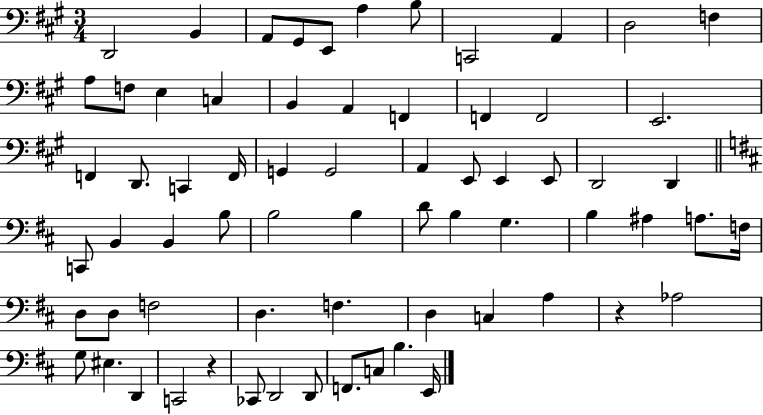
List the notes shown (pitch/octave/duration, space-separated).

D2/h B2/q A2/e G#2/e E2/e A3/q B3/e C2/h A2/q D3/h F3/q A3/e F3/e E3/q C3/q B2/q A2/q F2/q F2/q F2/h E2/h. F2/q D2/e. C2/q F2/s G2/q G2/h A2/q E2/e E2/q E2/e D2/h D2/q C2/e B2/q B2/q B3/e B3/h B3/q D4/e B3/q G3/q. B3/q A#3/q A3/e. F3/s D3/e D3/e F3/h D3/q. F3/q. D3/q C3/q A3/q R/q Ab3/h G3/e E#3/q. D2/q C2/h R/q Cb2/e D2/h D2/e F2/e. C3/e B3/q. E2/s